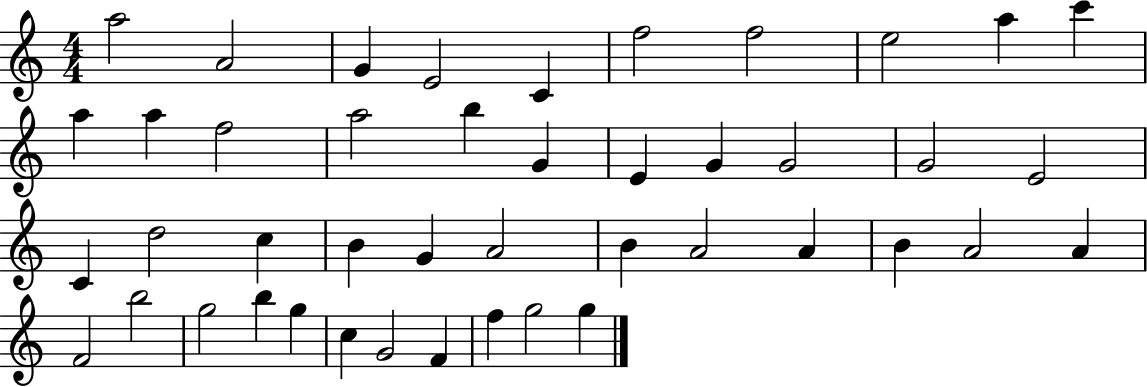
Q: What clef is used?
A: treble